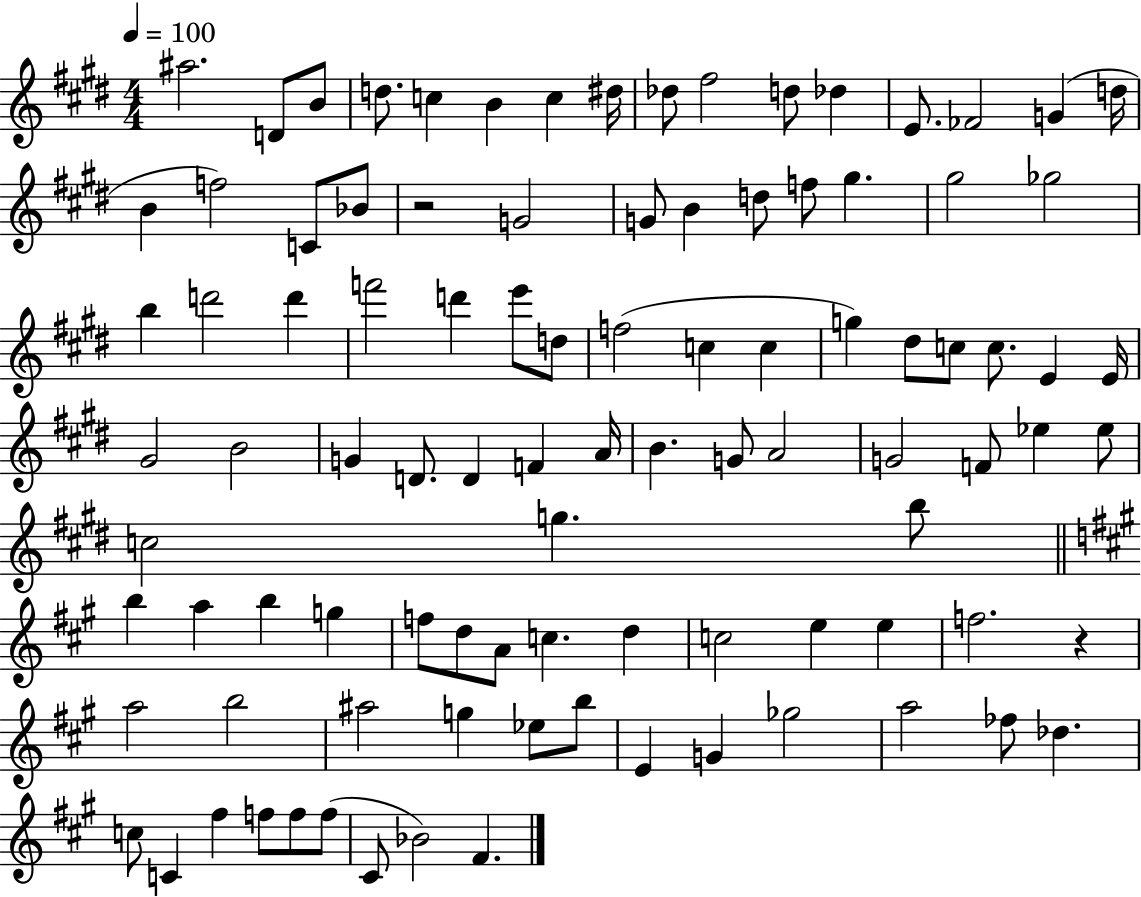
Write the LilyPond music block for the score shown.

{
  \clef treble
  \numericTimeSignature
  \time 4/4
  \key e \major
  \tempo 4 = 100
  ais''2. d'8 b'8 | d''8. c''4 b'4 c''4 dis''16 | des''8 fis''2 d''8 des''4 | e'8. fes'2 g'4( d''16 | \break b'4 f''2) c'8 bes'8 | r2 g'2 | g'8 b'4 d''8 f''8 gis''4. | gis''2 ges''2 | \break b''4 d'''2 d'''4 | f'''2 d'''4 e'''8 d''8 | f''2( c''4 c''4 | g''4) dis''8 c''8 c''8. e'4 e'16 | \break gis'2 b'2 | g'4 d'8. d'4 f'4 a'16 | b'4. g'8 a'2 | g'2 f'8 ees''4 ees''8 | \break c''2 g''4. b''8 | \bar "||" \break \key a \major b''4 a''4 b''4 g''4 | f''8 d''8 a'8 c''4. d''4 | c''2 e''4 e''4 | f''2. r4 | \break a''2 b''2 | ais''2 g''4 ees''8 b''8 | e'4 g'4 ges''2 | a''2 fes''8 des''4. | \break c''8 c'4 fis''4 f''8 f''8 f''8( | cis'8 bes'2) fis'4. | \bar "|."
}